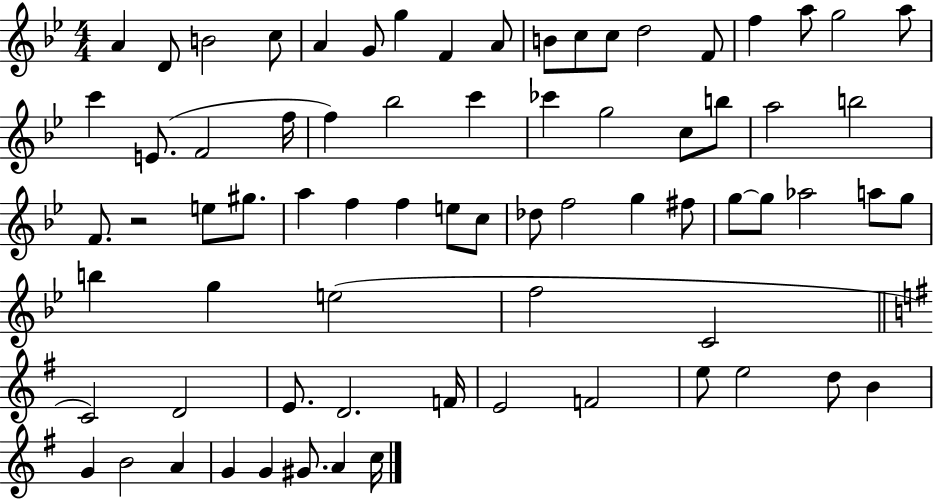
A4/q D4/e B4/h C5/e A4/q G4/e G5/q F4/q A4/e B4/e C5/e C5/e D5/h F4/e F5/q A5/e G5/h A5/e C6/q E4/e. F4/h F5/s F5/q Bb5/h C6/q Cb6/q G5/h C5/e B5/e A5/h B5/h F4/e. R/h E5/e G#5/e. A5/q F5/q F5/q E5/e C5/e Db5/e F5/h G5/q F#5/e G5/e G5/e Ab5/h A5/e G5/e B5/q G5/q E5/h F5/h C4/h C4/h D4/h E4/e. D4/h. F4/s E4/h F4/h E5/e E5/h D5/e B4/q G4/q B4/h A4/q G4/q G4/q G#4/e. A4/q C5/s